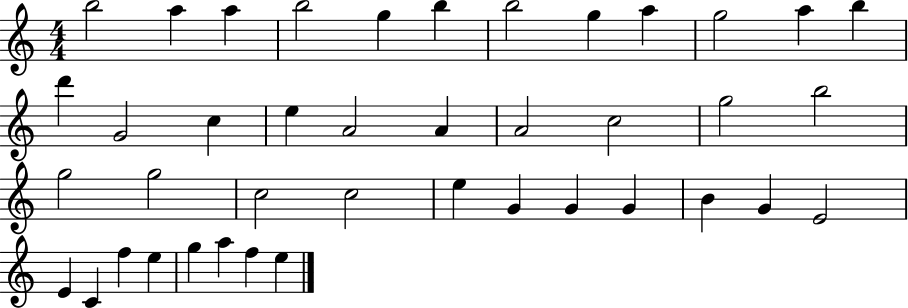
B5/h A5/q A5/q B5/h G5/q B5/q B5/h G5/q A5/q G5/h A5/q B5/q D6/q G4/h C5/q E5/q A4/h A4/q A4/h C5/h G5/h B5/h G5/h G5/h C5/h C5/h E5/q G4/q G4/q G4/q B4/q G4/q E4/h E4/q C4/q F5/q E5/q G5/q A5/q F5/q E5/q